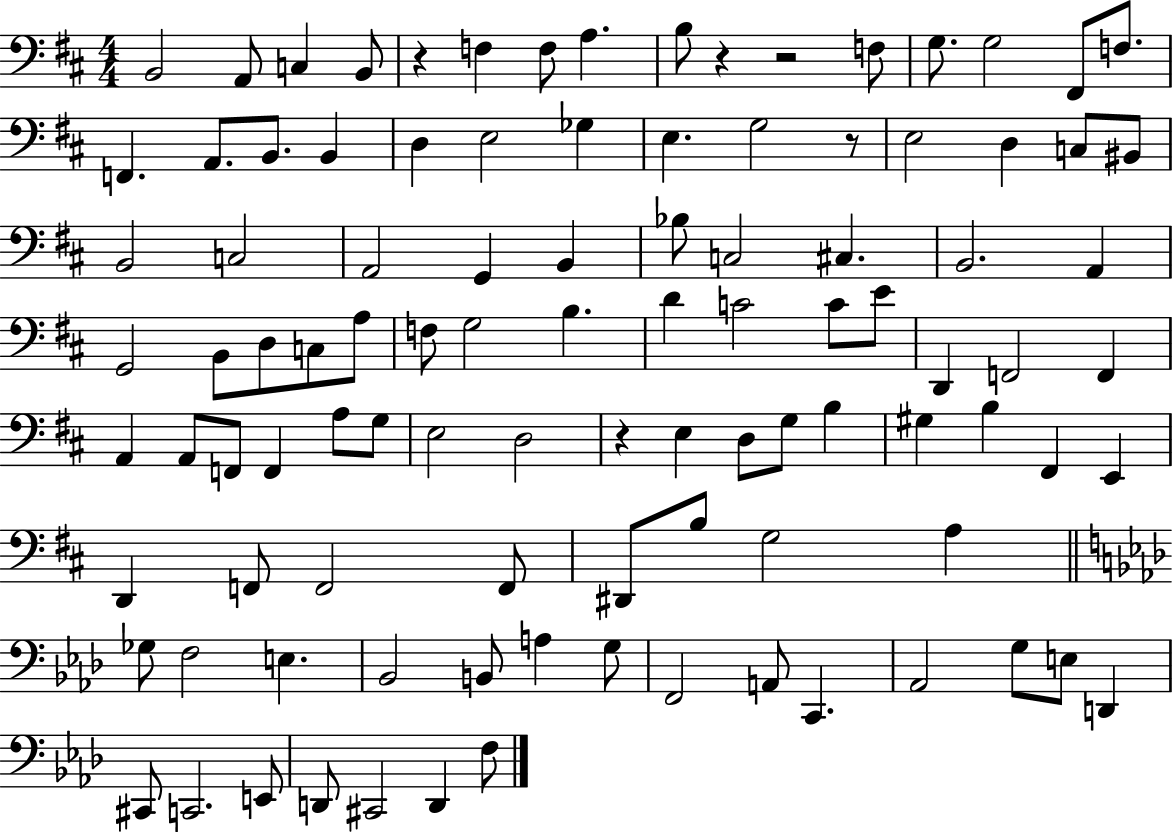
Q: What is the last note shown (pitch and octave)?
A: F3